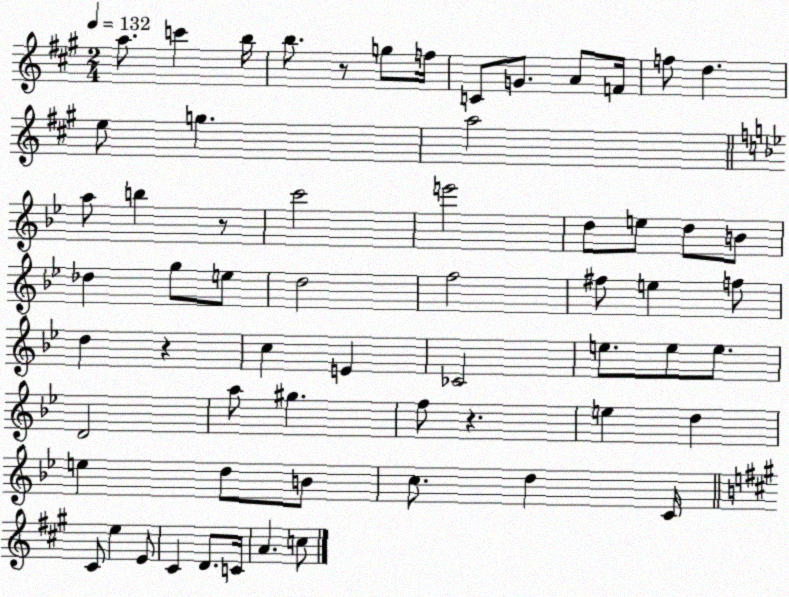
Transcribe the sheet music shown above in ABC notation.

X:1
T:
M:2/4
L:1/8
Q:1/4=132
K:A
a3/2 =c'2 b/2 | b3/2 z =g =f/2 | =C =G3/2 A =F/2 | =f d3 |
e =g3 | a4 ||
K:Gm
a =b2 z | c'4 | =e'4 | d =e d =B |
_d2 g =e | d4 | f4 | ^f =e2 =f |
d2 z2 | c2 =E2 | _C4 | =e3/2 =e =e3/2 |
D4 | a ^g3 | f z3 | =e2 d2 |
=e2 d =B | c3/2 d2 C/2 ||
K:A
C e2 E | C2 D3/2 =C/2 | A3 =c |]